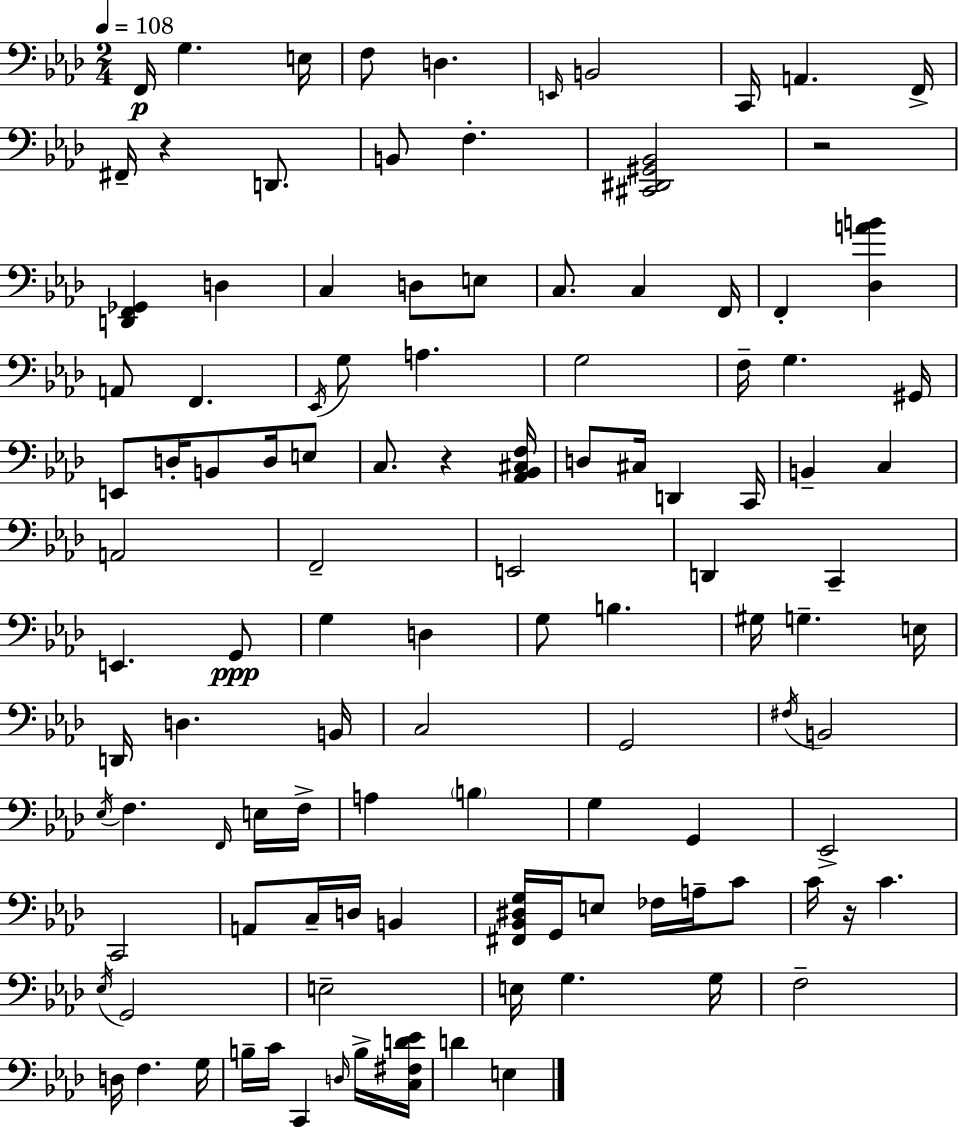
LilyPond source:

{
  \clef bass
  \numericTimeSignature
  \time 2/4
  \key aes \major
  \tempo 4 = 108
  f,16\p g4. e16 | f8 d4. | \grace { e,16 } b,2 | c,16 a,4. f,16-> | \break fis,16-- r4 d,8. | b,8 f4.-. | <cis, dis, gis, bes,>2 | r2 | \break <d, f, ges,>4 d4 | c4 d8 e8 | c8. c4 f,16 | f,4-. <des a' b'>4 | \break a,8 f,4. | \acciaccatura { ees,16 } g8 a4. | g2 | f16-- g4. gis,16 | \break e,8 d16-. b,8 d16 e8 | c8. r4 <aes, bes, cis f>16 | d8 cis16 d,4 c,16 | b,4-- c4 | \break a,2 | f,2-- | e,2 | d,4 c,4-- | \break e,4. g,8\ppp | g4 d4 | g8 b4. | gis16 g4.-- e16 | \break d,16 d4. b,16 | c2 | g,2 | \acciaccatura { fis16 } b,2 | \break \acciaccatura { ees16 } f4. \grace { f,16 } e16 f16-> | a4 \parenthesize b4 | g4 g,4 | ees,2-> | \break c,2 | a,8 c16-- d16 b,4 | <fis, bes, dis g>16 g,16 e8 fes16 a16-- c'8 | c'16 r16 c'4. | \break \acciaccatura { ees16 } g,2 | e2-- | e16 g4. g16 | f2-- | \break d16 f4. g16 | b16-- c'16 c,4 \grace { d16 } b16-> <c fis d' ees'>16 | d'4 e4 | \bar "|."
}